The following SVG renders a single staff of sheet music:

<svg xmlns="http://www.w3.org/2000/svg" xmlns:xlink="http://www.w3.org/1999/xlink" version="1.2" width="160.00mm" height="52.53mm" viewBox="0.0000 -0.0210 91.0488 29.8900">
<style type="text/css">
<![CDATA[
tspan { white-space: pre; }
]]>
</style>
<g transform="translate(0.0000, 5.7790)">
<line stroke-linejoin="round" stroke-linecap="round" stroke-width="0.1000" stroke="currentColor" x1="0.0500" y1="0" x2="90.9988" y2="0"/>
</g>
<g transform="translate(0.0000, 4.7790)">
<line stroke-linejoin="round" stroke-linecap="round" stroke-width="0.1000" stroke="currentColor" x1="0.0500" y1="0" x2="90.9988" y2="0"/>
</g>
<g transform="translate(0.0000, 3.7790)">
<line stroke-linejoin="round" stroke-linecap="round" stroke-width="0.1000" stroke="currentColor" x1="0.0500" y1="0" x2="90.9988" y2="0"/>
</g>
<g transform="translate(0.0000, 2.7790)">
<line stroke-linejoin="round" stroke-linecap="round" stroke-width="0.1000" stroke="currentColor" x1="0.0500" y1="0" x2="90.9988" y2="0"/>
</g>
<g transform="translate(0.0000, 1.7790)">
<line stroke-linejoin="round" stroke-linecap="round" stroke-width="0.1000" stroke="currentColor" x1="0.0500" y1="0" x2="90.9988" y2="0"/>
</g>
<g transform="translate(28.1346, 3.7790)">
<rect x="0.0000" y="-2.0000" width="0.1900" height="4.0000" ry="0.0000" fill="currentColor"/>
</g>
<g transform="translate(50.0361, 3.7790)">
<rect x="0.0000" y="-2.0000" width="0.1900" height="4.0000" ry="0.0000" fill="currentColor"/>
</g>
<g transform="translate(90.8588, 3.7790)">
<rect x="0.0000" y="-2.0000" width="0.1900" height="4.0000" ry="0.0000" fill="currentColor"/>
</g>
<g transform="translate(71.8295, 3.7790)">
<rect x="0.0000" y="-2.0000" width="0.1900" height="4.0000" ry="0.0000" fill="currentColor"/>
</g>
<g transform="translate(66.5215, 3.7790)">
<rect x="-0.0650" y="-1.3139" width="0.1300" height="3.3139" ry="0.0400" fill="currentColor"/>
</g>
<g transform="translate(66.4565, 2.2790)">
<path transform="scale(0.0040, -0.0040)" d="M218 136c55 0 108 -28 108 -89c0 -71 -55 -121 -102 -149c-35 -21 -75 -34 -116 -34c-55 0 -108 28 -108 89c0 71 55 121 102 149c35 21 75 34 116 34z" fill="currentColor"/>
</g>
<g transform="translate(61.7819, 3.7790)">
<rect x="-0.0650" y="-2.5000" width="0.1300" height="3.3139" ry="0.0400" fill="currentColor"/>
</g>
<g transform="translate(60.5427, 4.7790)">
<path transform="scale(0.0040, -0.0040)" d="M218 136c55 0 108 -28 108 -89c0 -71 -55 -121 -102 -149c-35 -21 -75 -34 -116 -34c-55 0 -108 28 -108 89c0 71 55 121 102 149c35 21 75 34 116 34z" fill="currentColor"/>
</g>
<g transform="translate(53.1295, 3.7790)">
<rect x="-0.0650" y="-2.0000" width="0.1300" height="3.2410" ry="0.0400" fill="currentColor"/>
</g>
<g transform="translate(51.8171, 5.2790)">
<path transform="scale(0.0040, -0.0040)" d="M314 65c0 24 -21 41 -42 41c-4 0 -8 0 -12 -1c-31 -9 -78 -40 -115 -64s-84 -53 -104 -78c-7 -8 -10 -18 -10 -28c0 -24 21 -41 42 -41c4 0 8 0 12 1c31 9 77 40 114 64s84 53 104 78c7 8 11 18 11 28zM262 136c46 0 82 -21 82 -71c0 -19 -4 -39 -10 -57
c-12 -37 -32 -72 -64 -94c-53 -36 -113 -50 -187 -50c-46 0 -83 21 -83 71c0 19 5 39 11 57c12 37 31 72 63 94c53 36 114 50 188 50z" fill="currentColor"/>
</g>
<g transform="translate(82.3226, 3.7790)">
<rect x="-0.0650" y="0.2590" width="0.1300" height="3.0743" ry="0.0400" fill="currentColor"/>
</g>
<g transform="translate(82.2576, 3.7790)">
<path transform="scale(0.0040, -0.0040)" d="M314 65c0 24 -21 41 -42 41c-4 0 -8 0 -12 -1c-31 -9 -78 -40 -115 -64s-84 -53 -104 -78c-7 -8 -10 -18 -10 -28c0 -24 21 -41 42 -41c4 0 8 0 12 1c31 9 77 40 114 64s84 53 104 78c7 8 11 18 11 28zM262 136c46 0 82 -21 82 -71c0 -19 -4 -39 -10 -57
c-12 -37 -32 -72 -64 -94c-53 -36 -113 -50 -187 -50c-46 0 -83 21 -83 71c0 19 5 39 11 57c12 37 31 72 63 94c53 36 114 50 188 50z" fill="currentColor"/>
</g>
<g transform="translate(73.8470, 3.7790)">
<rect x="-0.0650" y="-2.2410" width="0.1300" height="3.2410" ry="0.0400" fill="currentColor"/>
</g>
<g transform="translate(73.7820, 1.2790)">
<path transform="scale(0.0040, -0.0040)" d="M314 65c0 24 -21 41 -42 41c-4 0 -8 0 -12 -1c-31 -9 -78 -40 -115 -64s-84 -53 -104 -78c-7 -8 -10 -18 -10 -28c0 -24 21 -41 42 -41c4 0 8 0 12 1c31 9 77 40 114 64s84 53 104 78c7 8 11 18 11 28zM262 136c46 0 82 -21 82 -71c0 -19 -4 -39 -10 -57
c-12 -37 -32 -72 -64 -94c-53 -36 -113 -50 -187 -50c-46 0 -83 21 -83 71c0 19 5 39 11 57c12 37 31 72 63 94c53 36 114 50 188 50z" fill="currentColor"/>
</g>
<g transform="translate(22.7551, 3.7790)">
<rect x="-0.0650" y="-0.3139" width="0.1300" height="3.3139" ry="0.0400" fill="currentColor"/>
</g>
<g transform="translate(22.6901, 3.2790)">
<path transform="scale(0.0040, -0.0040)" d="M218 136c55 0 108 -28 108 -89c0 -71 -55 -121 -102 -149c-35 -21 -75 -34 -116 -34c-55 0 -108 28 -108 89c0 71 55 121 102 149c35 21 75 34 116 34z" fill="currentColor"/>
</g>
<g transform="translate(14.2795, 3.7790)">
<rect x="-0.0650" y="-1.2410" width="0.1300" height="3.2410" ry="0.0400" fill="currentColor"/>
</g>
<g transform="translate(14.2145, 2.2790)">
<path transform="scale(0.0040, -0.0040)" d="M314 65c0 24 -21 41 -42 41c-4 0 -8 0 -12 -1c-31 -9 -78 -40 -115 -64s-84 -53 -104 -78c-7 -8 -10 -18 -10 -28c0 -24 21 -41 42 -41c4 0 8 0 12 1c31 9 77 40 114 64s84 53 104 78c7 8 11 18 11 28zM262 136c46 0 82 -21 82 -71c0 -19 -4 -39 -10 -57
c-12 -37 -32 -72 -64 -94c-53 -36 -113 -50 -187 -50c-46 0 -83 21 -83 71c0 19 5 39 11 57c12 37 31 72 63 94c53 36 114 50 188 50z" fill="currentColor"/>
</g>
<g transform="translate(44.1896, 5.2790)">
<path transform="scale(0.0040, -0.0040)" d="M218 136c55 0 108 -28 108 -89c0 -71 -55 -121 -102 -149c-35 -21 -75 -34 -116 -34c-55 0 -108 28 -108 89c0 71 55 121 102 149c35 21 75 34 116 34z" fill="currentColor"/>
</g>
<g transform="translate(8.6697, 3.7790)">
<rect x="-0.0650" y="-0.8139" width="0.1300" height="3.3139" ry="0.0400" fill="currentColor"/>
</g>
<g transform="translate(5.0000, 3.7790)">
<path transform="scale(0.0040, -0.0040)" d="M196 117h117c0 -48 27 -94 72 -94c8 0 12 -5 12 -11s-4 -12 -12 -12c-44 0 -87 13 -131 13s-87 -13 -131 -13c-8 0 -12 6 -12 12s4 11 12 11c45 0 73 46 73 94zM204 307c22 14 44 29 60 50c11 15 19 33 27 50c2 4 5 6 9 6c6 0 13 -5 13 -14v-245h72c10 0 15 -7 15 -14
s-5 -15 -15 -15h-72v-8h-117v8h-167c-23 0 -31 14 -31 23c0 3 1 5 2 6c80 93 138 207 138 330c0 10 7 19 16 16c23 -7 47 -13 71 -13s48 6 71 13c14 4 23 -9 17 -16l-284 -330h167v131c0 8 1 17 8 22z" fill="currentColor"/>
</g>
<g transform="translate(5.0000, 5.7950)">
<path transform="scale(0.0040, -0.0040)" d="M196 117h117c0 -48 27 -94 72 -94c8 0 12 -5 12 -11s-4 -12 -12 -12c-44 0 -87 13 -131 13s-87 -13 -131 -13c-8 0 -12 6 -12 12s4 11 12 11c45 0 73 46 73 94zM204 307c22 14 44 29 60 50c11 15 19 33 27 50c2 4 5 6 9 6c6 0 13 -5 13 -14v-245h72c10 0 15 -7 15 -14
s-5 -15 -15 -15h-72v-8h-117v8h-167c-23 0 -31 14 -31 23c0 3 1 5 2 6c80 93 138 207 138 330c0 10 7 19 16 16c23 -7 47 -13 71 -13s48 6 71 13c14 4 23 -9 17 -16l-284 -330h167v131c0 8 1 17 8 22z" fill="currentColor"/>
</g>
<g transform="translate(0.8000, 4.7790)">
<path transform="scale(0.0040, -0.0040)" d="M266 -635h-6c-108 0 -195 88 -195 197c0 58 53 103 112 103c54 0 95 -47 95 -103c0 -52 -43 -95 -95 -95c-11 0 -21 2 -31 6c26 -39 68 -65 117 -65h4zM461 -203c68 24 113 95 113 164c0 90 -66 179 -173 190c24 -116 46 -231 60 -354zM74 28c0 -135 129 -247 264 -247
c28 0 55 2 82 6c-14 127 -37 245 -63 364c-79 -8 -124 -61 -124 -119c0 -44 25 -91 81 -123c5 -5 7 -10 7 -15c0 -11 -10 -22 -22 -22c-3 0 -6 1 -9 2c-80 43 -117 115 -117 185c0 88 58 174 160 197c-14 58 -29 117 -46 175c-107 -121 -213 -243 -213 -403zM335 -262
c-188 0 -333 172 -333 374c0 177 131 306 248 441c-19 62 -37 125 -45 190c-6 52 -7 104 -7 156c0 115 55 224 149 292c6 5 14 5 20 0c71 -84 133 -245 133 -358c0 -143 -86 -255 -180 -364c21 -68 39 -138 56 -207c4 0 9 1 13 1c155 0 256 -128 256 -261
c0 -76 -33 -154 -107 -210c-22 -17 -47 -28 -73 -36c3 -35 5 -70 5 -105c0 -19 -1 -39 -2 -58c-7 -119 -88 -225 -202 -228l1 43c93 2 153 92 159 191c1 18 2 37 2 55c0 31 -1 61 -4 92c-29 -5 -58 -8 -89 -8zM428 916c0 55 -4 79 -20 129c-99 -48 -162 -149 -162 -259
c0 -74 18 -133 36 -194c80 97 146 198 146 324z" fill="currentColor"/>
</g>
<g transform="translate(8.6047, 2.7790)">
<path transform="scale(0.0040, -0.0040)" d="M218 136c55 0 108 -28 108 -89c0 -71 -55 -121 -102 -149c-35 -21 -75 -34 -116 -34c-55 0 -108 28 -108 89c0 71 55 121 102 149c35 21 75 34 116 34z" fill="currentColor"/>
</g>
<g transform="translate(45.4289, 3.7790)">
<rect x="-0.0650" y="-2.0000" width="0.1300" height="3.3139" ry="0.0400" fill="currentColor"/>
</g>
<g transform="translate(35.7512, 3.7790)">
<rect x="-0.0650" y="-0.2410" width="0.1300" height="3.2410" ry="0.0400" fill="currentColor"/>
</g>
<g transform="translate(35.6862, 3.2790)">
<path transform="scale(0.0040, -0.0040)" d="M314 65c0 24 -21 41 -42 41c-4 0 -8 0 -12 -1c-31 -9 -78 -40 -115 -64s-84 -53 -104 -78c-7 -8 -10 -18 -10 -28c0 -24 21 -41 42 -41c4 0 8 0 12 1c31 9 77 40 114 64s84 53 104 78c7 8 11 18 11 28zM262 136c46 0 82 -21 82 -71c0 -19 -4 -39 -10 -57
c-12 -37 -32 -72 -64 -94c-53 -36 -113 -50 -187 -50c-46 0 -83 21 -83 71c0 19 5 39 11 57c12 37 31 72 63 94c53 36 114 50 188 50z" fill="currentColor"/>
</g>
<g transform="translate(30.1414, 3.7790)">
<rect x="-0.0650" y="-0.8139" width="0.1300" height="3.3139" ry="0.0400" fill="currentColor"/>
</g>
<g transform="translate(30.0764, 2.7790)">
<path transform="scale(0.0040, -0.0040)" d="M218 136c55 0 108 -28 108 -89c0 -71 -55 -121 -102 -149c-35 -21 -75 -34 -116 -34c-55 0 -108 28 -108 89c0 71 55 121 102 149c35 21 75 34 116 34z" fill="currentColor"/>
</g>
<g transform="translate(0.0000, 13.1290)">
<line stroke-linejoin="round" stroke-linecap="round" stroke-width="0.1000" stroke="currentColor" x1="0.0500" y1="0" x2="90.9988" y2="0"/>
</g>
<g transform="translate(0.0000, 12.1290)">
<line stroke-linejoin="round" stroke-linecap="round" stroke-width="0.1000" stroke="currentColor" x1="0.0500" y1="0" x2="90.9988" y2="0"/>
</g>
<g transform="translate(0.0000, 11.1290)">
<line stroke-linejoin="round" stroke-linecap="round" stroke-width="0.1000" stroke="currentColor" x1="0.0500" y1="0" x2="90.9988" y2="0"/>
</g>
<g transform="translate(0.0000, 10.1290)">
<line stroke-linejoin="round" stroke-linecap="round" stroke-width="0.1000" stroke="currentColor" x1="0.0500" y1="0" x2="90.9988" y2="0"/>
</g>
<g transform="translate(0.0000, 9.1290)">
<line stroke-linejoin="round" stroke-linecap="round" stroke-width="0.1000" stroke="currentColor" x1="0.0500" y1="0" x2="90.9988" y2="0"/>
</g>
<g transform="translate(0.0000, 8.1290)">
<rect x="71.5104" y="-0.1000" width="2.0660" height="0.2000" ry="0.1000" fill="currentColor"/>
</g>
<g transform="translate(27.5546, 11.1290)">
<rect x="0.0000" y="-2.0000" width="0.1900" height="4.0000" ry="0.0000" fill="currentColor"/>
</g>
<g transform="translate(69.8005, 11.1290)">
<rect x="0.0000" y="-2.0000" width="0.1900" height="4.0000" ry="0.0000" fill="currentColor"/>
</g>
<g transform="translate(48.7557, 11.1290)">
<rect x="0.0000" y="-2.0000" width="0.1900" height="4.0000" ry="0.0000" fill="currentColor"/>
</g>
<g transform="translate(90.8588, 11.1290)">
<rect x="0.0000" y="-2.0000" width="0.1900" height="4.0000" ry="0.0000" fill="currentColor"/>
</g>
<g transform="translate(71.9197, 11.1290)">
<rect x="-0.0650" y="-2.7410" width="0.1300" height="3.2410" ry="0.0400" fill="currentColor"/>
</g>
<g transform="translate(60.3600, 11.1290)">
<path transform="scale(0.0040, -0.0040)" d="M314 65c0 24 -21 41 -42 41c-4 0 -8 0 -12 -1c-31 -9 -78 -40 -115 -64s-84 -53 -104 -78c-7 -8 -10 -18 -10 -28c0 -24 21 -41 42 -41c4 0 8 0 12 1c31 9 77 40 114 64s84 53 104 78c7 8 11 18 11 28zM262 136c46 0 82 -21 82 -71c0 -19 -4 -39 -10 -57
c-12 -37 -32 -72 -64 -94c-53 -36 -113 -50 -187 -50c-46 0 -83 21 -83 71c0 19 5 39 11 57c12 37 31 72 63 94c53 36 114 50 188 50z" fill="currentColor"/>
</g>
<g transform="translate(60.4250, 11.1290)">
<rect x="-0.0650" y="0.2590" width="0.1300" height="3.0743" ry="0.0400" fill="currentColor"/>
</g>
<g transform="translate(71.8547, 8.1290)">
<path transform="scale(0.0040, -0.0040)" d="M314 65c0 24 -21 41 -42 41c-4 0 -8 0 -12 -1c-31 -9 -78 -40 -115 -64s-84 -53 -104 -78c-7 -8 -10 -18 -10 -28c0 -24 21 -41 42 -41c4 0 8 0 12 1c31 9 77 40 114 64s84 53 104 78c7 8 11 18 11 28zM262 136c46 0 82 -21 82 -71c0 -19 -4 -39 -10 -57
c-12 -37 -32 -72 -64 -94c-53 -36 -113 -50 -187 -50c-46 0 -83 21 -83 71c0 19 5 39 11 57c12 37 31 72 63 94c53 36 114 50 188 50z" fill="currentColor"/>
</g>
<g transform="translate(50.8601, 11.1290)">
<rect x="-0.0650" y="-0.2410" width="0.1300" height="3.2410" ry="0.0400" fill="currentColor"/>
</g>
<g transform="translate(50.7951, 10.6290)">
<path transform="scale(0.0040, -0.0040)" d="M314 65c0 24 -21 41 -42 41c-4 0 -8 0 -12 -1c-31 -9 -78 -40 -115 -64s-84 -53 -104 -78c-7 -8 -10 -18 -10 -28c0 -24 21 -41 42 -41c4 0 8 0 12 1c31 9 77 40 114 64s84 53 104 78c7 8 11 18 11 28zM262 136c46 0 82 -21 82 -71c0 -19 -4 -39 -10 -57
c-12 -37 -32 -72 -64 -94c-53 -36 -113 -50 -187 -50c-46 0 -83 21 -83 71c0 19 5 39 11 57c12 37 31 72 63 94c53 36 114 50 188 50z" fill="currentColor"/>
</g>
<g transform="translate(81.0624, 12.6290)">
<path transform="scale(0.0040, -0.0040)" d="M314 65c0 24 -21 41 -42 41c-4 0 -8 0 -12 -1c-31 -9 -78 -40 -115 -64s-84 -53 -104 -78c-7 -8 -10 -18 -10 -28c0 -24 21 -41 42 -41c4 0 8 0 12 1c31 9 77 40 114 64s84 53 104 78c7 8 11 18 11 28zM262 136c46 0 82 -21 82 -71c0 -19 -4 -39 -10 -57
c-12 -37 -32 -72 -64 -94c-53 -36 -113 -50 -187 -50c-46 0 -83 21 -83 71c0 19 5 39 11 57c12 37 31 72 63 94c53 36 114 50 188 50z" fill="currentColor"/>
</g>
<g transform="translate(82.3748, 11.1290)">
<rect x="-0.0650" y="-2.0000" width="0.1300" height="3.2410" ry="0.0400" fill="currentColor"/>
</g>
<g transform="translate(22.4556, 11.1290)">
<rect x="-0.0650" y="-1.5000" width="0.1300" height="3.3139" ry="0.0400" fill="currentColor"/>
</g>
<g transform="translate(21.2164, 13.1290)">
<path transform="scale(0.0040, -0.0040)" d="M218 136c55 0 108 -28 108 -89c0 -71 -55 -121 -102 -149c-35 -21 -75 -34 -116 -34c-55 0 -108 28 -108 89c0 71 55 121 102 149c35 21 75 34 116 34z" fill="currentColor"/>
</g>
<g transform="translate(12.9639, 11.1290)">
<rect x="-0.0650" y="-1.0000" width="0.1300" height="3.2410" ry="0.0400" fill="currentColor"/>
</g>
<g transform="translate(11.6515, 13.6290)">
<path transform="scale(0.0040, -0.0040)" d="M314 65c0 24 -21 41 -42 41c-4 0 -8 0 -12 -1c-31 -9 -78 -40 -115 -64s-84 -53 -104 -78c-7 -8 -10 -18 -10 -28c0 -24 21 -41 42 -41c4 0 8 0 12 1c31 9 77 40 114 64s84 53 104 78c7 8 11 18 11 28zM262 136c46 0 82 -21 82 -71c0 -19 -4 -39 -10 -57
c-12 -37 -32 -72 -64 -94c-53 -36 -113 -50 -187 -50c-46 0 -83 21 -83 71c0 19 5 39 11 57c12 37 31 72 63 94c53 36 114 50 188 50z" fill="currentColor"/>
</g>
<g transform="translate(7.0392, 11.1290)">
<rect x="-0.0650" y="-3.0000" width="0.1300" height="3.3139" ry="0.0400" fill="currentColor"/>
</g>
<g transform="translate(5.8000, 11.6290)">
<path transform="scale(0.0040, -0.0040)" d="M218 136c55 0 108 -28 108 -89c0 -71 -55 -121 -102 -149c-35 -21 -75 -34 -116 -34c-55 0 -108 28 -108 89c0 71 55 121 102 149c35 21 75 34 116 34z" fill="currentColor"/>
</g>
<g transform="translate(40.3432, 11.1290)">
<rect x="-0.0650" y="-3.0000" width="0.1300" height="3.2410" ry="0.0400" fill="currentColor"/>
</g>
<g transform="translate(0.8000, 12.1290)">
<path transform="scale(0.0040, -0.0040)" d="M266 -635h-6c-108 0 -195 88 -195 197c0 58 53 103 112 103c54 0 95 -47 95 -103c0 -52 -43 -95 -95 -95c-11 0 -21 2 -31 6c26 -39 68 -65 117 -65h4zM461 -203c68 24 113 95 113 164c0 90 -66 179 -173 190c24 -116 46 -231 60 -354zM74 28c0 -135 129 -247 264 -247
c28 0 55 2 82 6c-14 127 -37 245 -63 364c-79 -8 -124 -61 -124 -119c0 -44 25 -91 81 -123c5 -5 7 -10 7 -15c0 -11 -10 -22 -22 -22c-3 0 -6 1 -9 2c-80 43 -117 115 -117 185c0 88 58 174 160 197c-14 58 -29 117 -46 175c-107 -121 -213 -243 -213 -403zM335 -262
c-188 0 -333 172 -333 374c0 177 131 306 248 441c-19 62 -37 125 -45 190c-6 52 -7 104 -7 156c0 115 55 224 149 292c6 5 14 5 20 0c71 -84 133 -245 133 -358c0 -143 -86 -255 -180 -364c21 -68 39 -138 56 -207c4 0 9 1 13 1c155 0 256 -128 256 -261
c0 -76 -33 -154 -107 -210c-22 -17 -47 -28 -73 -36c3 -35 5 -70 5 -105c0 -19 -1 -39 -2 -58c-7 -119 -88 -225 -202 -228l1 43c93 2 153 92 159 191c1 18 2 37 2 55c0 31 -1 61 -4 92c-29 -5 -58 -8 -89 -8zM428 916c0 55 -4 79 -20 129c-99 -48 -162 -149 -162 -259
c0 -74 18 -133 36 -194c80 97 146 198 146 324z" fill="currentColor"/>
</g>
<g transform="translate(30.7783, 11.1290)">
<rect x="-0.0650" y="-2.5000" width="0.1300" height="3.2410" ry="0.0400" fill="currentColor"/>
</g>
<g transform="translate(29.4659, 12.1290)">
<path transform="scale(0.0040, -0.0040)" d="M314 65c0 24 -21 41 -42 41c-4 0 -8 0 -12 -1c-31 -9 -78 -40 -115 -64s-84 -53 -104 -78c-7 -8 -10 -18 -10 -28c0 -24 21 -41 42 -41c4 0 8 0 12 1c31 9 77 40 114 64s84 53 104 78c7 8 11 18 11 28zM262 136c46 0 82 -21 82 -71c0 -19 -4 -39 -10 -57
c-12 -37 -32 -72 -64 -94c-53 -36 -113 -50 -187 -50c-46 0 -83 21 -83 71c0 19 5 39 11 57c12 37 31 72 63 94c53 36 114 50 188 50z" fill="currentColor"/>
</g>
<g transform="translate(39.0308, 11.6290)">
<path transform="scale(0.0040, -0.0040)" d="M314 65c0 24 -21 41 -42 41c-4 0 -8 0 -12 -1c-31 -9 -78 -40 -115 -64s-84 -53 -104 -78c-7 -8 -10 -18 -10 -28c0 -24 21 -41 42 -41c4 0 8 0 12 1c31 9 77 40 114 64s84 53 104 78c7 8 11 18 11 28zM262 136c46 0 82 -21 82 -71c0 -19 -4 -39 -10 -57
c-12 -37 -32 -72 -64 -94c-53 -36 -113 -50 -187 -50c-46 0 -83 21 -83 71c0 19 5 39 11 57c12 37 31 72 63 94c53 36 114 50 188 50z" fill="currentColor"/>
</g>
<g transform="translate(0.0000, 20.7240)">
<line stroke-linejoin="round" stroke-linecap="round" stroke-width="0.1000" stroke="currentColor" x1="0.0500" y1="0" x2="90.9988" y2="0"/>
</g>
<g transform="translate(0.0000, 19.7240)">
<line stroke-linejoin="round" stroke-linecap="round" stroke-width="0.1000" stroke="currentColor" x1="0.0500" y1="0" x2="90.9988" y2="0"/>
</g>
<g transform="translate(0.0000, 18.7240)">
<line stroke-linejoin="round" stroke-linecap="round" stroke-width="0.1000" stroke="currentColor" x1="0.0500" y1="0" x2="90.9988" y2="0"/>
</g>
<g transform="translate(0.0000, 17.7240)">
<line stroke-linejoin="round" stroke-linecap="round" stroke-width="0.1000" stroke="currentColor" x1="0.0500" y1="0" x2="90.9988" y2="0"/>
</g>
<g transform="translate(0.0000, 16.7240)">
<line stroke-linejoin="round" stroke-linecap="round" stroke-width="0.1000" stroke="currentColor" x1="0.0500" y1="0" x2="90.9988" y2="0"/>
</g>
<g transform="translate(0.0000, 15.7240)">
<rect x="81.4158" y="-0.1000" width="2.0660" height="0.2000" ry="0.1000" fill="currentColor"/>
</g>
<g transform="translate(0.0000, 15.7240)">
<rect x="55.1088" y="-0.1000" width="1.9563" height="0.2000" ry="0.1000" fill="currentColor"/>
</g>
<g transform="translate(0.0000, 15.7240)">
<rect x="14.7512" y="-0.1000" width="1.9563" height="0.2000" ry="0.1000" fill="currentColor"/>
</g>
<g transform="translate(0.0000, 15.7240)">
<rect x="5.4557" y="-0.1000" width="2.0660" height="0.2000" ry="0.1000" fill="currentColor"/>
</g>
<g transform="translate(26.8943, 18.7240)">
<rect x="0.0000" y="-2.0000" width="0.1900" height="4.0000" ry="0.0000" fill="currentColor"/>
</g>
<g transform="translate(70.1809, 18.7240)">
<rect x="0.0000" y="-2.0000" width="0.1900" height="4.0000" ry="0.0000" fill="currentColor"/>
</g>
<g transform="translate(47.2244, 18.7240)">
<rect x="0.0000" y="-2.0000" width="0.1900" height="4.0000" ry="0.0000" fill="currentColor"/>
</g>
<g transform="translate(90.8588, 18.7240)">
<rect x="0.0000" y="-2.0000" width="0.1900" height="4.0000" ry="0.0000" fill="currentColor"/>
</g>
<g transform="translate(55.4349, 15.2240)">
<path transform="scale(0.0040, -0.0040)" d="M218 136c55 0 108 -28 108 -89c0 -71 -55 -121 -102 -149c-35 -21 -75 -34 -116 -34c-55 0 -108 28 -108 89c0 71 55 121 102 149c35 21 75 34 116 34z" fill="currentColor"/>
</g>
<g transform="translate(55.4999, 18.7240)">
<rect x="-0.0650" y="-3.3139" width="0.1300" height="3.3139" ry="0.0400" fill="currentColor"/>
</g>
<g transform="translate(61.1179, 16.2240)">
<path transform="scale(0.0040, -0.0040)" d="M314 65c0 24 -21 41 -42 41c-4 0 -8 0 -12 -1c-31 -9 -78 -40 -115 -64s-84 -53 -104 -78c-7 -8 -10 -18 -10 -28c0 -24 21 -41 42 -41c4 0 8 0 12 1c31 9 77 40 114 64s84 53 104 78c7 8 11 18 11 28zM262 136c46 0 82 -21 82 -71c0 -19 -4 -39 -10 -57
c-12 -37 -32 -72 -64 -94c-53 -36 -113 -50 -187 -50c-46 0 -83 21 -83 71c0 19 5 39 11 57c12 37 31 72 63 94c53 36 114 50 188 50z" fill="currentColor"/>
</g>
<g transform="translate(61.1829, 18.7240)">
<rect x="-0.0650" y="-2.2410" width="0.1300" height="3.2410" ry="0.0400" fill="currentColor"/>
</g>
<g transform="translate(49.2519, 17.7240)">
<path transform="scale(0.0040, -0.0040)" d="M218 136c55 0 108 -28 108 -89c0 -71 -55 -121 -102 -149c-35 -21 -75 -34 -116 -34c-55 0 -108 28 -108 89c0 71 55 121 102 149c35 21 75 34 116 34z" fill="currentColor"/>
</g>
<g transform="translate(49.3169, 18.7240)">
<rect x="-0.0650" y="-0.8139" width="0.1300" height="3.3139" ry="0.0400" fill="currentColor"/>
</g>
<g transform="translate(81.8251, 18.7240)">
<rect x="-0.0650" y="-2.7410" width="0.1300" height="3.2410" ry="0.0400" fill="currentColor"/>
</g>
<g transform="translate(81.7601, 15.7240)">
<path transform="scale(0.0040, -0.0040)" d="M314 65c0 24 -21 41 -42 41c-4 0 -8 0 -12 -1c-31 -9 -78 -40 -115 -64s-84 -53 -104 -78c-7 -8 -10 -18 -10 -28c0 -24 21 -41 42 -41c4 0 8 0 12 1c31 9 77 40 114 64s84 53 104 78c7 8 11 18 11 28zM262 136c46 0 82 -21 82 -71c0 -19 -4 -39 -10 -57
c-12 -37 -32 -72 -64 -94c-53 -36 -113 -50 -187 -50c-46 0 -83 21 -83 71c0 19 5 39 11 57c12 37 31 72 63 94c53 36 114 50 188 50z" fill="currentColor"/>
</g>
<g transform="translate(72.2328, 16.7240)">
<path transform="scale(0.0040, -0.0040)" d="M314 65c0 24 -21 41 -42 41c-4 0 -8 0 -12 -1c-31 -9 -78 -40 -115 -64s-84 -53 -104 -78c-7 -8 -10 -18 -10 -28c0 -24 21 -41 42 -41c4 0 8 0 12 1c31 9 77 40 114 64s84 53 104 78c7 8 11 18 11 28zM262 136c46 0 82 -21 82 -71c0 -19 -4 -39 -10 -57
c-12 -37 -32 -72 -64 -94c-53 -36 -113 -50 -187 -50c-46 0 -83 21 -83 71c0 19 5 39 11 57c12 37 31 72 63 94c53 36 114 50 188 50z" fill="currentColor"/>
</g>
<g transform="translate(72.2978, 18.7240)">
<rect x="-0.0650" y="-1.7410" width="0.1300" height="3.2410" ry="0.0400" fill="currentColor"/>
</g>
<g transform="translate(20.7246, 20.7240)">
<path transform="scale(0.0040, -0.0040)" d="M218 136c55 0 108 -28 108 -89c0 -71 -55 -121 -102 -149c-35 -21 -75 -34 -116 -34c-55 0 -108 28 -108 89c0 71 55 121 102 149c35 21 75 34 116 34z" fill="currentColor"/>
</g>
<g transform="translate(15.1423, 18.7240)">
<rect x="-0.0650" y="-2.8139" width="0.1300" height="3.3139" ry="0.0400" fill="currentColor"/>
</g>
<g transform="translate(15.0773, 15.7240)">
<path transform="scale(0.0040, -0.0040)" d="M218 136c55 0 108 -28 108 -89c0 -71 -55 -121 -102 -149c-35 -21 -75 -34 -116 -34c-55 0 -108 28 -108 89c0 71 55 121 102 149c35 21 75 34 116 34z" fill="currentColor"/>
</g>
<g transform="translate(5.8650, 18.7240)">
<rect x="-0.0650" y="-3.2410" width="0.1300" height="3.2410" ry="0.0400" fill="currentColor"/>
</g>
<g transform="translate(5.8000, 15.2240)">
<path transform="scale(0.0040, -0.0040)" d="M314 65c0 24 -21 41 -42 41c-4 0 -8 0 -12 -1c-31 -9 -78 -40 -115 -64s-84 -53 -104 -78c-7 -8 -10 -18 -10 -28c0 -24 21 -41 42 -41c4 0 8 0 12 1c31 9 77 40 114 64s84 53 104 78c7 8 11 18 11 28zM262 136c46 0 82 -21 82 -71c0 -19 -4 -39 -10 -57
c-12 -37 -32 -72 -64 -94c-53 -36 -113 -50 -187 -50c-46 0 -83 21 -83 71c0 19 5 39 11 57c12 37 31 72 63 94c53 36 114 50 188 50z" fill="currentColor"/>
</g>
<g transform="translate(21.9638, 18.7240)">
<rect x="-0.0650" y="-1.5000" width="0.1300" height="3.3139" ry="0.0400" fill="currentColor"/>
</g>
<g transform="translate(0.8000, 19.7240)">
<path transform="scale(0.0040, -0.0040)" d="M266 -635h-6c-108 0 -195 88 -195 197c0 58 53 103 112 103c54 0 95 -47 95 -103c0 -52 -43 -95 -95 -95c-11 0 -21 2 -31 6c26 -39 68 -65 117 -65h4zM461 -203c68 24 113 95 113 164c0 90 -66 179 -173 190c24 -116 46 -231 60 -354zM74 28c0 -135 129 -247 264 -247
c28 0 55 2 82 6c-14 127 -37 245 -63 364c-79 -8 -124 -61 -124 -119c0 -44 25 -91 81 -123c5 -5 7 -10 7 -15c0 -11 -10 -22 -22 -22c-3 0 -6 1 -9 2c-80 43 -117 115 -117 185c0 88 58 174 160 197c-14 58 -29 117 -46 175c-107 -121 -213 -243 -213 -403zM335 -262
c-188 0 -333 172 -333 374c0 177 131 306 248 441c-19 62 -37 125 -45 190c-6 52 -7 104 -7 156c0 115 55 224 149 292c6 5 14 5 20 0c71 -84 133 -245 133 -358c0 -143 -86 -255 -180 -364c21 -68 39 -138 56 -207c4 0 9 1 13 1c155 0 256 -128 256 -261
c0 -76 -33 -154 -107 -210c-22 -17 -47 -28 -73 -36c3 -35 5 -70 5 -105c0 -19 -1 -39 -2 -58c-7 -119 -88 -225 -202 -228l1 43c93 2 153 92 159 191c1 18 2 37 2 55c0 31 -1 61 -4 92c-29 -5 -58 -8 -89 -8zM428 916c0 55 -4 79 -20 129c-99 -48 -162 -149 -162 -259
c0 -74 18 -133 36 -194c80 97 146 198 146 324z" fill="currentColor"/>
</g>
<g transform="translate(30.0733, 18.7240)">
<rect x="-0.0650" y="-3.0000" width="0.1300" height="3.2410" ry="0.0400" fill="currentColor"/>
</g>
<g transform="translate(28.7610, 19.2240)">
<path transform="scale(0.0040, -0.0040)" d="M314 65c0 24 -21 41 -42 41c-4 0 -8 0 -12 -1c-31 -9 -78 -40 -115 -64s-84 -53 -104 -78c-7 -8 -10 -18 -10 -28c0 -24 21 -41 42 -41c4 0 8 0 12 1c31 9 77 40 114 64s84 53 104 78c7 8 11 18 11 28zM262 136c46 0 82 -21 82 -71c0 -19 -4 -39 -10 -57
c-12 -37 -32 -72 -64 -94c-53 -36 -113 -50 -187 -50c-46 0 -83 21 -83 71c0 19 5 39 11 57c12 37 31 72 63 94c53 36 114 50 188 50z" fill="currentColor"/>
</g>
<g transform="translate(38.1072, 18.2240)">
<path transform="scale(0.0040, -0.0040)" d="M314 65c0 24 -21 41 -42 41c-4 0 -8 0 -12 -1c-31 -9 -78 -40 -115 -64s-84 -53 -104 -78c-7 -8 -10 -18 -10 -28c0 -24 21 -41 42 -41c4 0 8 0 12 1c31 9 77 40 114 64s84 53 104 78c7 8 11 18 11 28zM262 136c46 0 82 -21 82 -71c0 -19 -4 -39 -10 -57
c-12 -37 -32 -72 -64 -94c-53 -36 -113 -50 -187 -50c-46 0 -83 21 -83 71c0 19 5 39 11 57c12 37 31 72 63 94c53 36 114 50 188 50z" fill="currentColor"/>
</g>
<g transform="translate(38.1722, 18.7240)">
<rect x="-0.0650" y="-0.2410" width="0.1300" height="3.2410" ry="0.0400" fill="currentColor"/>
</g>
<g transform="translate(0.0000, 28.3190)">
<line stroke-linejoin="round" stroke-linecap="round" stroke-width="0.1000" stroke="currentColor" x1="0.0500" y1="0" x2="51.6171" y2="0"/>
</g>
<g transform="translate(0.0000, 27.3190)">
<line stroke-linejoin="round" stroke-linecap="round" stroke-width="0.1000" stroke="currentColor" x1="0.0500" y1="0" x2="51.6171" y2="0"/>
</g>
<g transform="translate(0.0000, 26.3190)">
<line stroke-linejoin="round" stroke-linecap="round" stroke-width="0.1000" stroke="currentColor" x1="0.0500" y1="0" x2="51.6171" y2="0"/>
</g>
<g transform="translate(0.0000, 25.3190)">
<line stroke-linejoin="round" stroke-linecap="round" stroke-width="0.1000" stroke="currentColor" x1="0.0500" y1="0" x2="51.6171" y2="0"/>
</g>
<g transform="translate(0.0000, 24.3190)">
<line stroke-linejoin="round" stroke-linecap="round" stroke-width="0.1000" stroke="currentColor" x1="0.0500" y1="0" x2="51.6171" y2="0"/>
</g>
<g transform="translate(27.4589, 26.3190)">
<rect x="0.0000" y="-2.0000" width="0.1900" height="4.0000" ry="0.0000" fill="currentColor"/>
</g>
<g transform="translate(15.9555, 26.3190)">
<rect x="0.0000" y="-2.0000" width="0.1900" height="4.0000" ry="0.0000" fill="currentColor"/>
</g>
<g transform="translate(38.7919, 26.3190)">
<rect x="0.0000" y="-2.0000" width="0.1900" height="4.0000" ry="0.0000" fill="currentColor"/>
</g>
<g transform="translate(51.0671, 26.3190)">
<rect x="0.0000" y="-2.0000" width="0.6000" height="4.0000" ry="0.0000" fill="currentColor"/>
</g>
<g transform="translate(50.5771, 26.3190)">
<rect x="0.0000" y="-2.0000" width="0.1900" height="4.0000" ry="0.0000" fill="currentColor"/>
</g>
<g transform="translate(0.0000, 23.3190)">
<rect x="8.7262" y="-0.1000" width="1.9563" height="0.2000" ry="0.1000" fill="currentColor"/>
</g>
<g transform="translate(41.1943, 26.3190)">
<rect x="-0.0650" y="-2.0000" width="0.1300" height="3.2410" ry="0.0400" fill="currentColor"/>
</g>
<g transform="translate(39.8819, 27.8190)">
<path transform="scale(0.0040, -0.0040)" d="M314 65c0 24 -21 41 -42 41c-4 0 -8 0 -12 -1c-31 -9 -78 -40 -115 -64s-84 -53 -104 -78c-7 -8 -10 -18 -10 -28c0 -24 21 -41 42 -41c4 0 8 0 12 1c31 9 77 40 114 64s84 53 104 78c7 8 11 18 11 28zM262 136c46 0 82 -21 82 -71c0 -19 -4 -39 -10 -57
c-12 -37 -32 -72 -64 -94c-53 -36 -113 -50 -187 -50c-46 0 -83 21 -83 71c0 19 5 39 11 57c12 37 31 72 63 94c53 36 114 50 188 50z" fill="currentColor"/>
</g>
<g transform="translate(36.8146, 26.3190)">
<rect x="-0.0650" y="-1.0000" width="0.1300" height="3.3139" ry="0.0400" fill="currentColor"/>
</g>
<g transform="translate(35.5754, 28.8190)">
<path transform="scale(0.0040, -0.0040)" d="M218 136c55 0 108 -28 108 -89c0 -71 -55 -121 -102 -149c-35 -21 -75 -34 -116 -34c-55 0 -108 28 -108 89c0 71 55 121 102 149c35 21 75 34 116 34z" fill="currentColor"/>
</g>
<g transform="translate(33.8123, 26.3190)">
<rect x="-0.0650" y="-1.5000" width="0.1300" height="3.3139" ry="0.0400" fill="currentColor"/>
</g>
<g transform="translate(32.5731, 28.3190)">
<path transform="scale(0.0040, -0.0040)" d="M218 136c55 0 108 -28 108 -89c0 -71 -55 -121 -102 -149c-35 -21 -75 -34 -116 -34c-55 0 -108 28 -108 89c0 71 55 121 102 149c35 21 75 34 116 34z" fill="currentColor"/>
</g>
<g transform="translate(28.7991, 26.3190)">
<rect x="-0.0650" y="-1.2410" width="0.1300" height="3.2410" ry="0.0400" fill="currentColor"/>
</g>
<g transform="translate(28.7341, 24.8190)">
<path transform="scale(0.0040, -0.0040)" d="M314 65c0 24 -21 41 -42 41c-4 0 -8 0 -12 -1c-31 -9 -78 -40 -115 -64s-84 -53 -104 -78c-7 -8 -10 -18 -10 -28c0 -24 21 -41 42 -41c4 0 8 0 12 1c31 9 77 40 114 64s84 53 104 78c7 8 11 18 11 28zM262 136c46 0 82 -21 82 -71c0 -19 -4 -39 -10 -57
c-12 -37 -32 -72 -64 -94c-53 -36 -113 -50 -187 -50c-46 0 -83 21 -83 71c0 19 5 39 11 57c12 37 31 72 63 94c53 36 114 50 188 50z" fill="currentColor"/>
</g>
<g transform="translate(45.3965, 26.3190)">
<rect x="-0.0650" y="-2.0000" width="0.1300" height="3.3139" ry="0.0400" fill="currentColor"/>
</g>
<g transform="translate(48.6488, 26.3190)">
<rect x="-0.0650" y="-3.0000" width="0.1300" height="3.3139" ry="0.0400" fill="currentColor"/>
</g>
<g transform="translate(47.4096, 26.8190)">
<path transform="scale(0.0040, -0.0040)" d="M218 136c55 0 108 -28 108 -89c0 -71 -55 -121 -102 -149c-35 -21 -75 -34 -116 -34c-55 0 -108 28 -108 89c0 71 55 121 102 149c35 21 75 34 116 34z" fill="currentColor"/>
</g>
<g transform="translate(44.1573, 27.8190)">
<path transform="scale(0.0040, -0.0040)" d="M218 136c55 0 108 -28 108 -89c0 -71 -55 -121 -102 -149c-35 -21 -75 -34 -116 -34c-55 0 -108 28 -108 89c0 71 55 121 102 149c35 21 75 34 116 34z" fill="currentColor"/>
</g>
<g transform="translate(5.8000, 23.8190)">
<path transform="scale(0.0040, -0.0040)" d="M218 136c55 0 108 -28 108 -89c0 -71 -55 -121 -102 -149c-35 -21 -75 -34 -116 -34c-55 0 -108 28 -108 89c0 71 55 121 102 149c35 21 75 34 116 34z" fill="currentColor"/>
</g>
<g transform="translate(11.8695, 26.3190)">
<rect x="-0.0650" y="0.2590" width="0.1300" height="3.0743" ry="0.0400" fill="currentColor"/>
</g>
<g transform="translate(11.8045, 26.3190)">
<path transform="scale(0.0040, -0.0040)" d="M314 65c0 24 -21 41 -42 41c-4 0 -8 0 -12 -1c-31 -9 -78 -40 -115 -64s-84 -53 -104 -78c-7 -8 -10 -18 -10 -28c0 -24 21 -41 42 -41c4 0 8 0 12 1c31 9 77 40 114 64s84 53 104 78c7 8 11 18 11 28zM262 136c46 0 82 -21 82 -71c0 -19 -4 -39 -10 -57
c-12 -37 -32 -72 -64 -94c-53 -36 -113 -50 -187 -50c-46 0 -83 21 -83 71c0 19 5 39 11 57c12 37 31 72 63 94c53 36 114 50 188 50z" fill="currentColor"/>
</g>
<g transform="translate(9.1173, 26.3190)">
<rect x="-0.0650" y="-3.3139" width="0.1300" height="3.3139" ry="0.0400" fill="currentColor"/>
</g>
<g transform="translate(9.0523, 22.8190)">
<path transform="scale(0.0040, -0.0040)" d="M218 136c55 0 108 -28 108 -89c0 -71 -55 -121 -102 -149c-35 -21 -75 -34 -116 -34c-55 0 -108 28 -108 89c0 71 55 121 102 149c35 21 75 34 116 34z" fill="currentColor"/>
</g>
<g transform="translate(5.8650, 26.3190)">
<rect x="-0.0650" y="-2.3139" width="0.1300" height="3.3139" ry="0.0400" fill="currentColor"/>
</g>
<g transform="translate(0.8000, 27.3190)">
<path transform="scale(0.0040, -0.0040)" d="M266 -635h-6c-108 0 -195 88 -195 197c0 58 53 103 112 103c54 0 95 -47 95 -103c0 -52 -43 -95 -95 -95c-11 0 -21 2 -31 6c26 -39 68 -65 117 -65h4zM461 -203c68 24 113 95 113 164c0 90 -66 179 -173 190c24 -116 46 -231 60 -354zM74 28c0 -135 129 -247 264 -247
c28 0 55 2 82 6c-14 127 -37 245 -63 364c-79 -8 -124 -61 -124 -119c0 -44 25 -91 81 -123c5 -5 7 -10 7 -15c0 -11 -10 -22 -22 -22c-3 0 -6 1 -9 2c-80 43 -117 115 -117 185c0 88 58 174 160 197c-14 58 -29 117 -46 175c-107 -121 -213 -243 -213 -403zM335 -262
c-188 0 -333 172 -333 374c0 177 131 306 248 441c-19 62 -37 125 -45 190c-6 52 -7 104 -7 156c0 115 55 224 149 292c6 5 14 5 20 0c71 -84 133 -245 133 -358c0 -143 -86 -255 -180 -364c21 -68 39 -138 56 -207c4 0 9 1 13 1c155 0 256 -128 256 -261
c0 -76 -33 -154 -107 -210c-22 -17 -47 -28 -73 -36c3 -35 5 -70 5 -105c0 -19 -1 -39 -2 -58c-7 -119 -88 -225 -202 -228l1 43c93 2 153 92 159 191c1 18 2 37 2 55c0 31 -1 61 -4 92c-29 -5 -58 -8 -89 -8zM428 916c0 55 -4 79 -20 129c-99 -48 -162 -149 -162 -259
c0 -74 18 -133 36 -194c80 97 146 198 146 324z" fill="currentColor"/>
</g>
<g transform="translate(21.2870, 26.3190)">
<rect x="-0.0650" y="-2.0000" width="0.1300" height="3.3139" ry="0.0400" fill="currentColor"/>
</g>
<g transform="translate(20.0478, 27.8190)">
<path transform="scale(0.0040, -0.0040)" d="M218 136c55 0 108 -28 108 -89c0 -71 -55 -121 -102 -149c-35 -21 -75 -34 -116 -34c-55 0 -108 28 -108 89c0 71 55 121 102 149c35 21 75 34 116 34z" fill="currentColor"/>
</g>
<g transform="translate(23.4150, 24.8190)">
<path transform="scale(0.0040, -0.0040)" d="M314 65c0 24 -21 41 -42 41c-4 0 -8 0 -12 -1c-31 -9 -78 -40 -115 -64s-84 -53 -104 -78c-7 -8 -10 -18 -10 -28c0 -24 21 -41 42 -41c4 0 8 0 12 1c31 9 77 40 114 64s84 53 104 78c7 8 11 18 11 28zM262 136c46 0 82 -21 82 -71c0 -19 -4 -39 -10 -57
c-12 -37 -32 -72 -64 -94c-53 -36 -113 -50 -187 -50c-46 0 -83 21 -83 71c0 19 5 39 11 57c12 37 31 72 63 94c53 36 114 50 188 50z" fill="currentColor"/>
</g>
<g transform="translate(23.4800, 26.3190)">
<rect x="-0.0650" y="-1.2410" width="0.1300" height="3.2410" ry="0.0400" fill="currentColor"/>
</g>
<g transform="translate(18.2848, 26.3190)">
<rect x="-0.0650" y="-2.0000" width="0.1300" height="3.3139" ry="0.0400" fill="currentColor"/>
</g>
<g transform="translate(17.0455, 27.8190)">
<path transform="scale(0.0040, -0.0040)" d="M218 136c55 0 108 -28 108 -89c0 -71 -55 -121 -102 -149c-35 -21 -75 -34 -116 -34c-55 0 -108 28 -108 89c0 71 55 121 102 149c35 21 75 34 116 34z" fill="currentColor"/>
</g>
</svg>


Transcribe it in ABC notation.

X:1
T:
M:4/4
L:1/8
K:C
d2 e4 c2 | d2 c4 F2 | F4 G2 e2 | g4 B4 |
A2 D4 E2 | G4 A4 | c4 B4 | a4 F4 |
b4 a2 E2 | A4 c4 | d2 b2 g4 | f4 a4 |
g2 b2 B4 | F2 F2 e4 | e4 E2 D2 | F4 F2 A2 |]